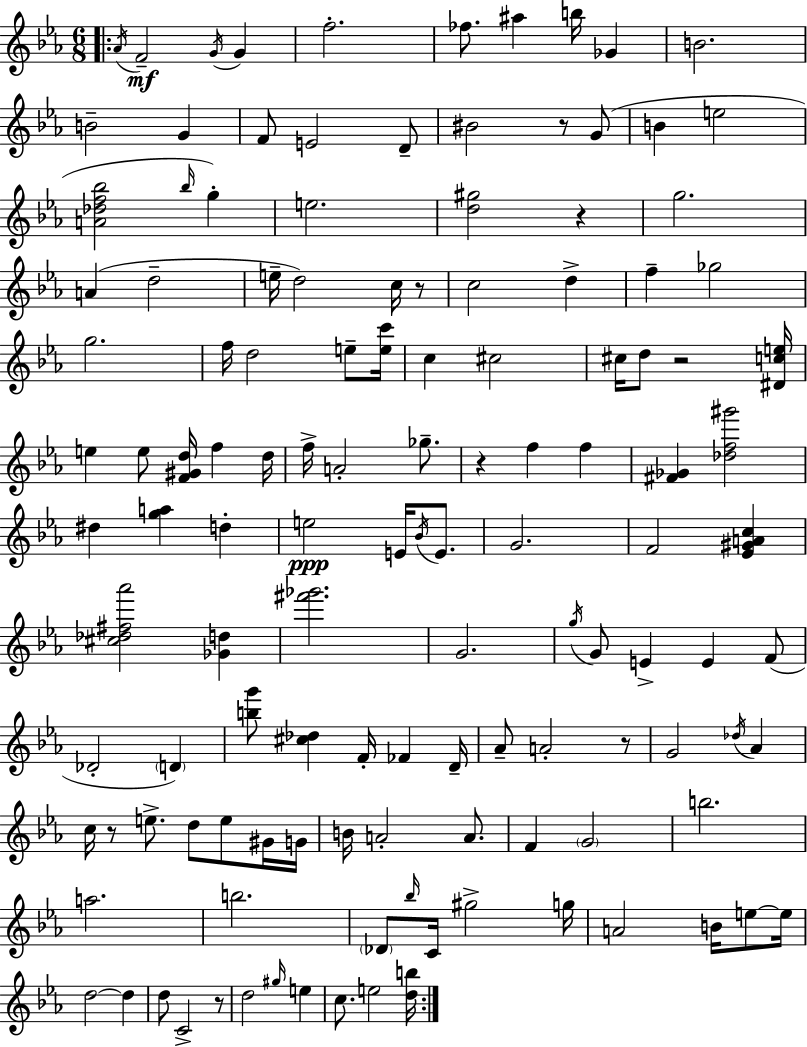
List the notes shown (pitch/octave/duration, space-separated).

{Ab4/s} F4/h {G4/s} G4/q F5/h. Fb5/e. A#5/q B5/s Gb4/q B4/h. B4/h G4/q F4/e E4/h D4/e B#4/h R/e G4/e B4/q E5/h [A4,Db5,F5,Bb5]/h {Bb5/s} G5/q E5/h. [D5,G#5]/h R/q G5/h. A4/q D5/h E5/s D5/h C5/s R/e C5/h D5/q F5/q Gb5/h G5/h. F5/s D5/h E5/e [E5,C6]/s C5/q C#5/h C#5/s D5/e R/h [D#4,C5,E5]/s E5/q E5/e [F4,G#4,D5]/s F5/q D5/s F5/s A4/h Gb5/e. R/q F5/q F5/q [F#4,Gb4]/q [Db5,F5,G#6]/h D#5/q [G5,A5]/q D5/q E5/h E4/s {Bb4/s} E4/e. G4/h. F4/h [Eb4,G#4,A4,C5]/q [C#5,Db5,F#5,Ab6]/h [Gb4,D5]/q [F#6,Gb6]/h. G4/h. {G5/s} G4/e E4/q E4/q F4/e Db4/h D4/q [B5,G6]/e [C#5,Db5]/q F4/s Fb4/q D4/s Ab4/e A4/h R/e G4/h {Db5/s} Ab4/q C5/s R/e E5/e. D5/e E5/e G#4/s G4/s B4/s A4/h A4/e. F4/q G4/h B5/h. A5/h. B5/h. Db4/e {Bb5/s} C4/s G#5/h G5/s A4/h B4/s E5/e E5/s D5/h D5/q D5/e C4/h R/e D5/h {G#5/s} E5/q C5/e. E5/h [D5,B5]/s